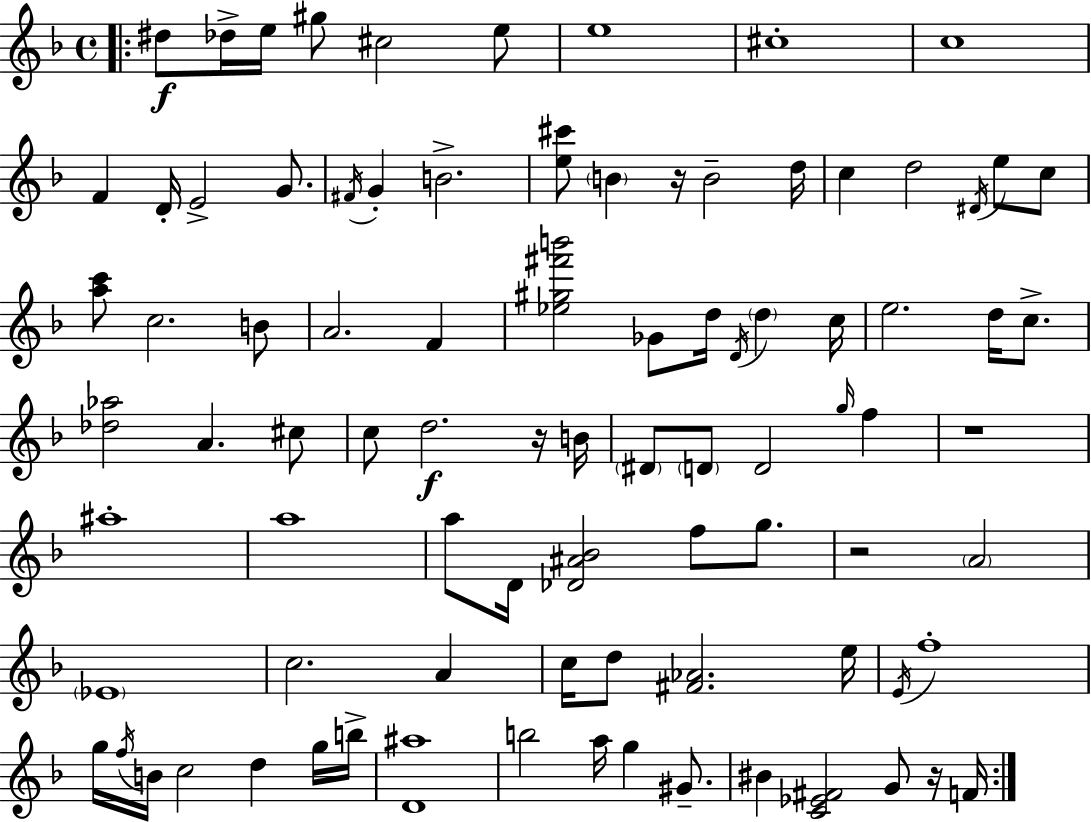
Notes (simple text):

D#5/e Db5/s E5/s G#5/e C#5/h E5/e E5/w C#5/w C5/w F4/q D4/s E4/h G4/e. {F#4/s} G4/q B4/h. [E5,C#6]/e B4/q R/s B4/h D5/s C5/q D5/h {D#4/s} E5/e C5/e [A5,C6]/e C5/h. B4/e A4/h. F4/q [Eb5,G#5,F#6,B6]/h Gb4/e D5/s {D4/s} D5/q C5/s E5/h. D5/s C5/e. [Db5,Ab5]/h A4/q. C#5/e C5/e D5/h. R/s B4/s D#4/e D4/e D4/h {G5/s} F5/q R/w A#5/w A5/w A5/e D4/s [Db4,A#4,Bb4]/h F5/e G5/e. R/h A4/h Eb4/w C5/h. A4/q C5/s D5/e [F#4,Ab4]/h. E5/s {E4/s} F5/w G5/s {F5/s} B4/s C5/h D5/q G5/s B5/s [D4,A#5]/w B5/h A5/s G5/q G#4/e. B#4/q [C4,Eb4,F#4]/h G4/e R/s F4/s